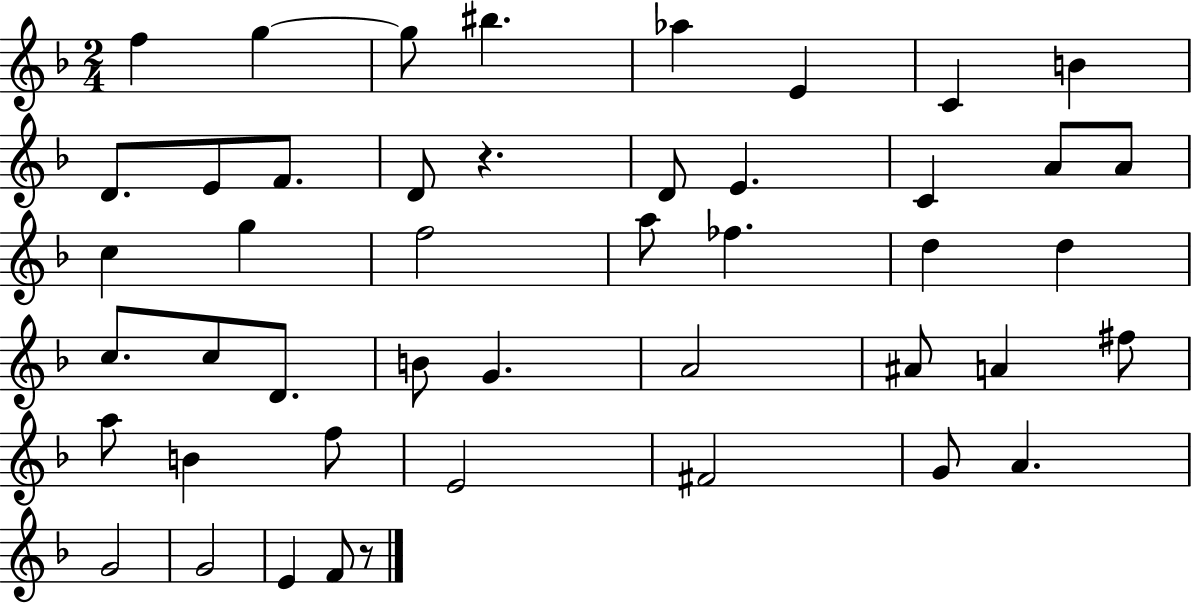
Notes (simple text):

F5/q G5/q G5/e B#5/q. Ab5/q E4/q C4/q B4/q D4/e. E4/e F4/e. D4/e R/q. D4/e E4/q. C4/q A4/e A4/e C5/q G5/q F5/h A5/e Fb5/q. D5/q D5/q C5/e. C5/e D4/e. B4/e G4/q. A4/h A#4/e A4/q F#5/e A5/e B4/q F5/e E4/h F#4/h G4/e A4/q. G4/h G4/h E4/q F4/e R/e